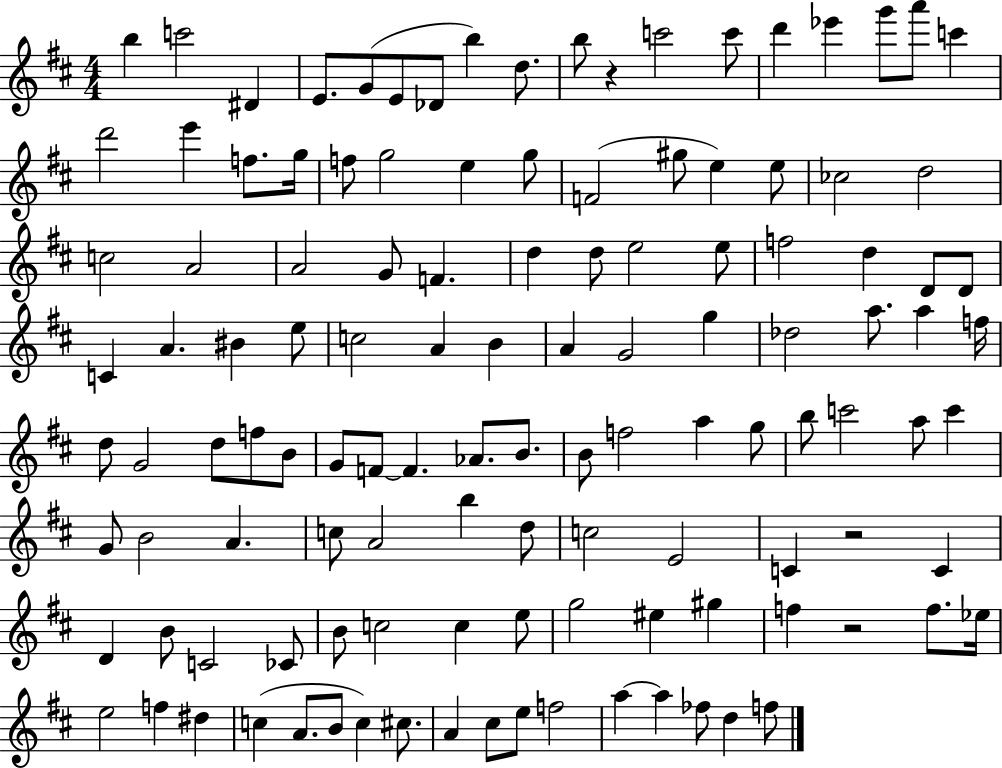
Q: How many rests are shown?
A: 3